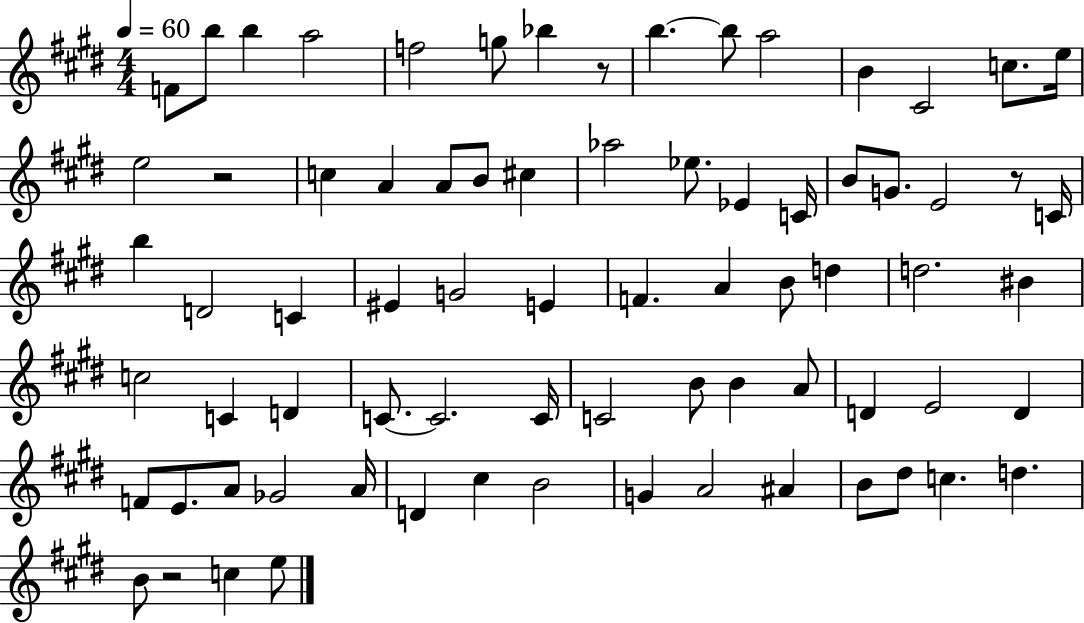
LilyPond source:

{
  \clef treble
  \numericTimeSignature
  \time 4/4
  \key e \major
  \tempo 4 = 60
  f'8 b''8 b''4 a''2 | f''2 g''8 bes''4 r8 | b''4.~ b''8 a''2 | b'4 cis'2 c''8. e''16 | \break e''2 r2 | c''4 a'4 a'8 b'8 cis''4 | aes''2 ees''8. ees'4 c'16 | b'8 g'8. e'2 r8 c'16 | \break b''4 d'2 c'4 | eis'4 g'2 e'4 | f'4. a'4 b'8 d''4 | d''2. bis'4 | \break c''2 c'4 d'4 | c'8.~ c'2. c'16 | c'2 b'8 b'4 a'8 | d'4 e'2 d'4 | \break f'8 e'8. a'8 ges'2 a'16 | d'4 cis''4 b'2 | g'4 a'2 ais'4 | b'8 dis''8 c''4. d''4. | \break b'8 r2 c''4 e''8 | \bar "|."
}